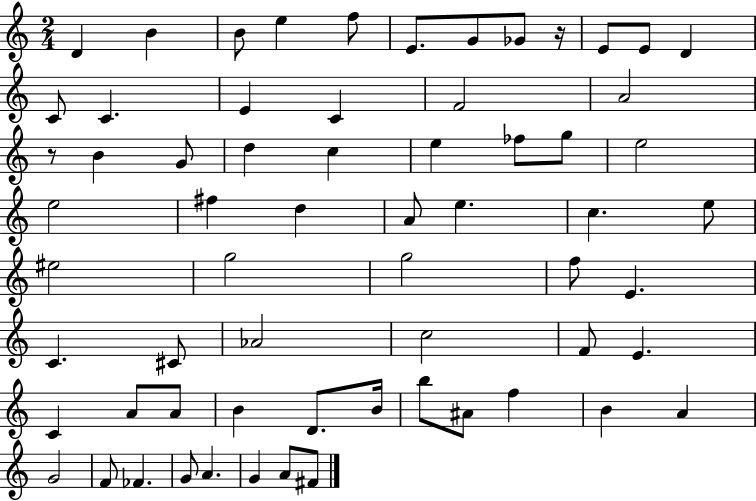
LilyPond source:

{
  \clef treble
  \numericTimeSignature
  \time 2/4
  \key c \major
  d'4 b'4 | b'8 e''4 f''8 | e'8. g'8 ges'8 r16 | e'8 e'8 d'4 | \break c'8 c'4. | e'4 c'4 | f'2 | a'2 | \break r8 b'4 g'8 | d''4 c''4 | e''4 fes''8 g''8 | e''2 | \break e''2 | fis''4 d''4 | a'8 e''4. | c''4. e''8 | \break eis''2 | g''2 | g''2 | f''8 e'4. | \break c'4. cis'8 | aes'2 | c''2 | f'8 e'4. | \break c'4 a'8 a'8 | b'4 d'8. b'16 | b''8 ais'8 f''4 | b'4 a'4 | \break g'2 | f'8 fes'4. | g'8 a'4. | g'4 a'8 fis'8 | \break \bar "|."
}